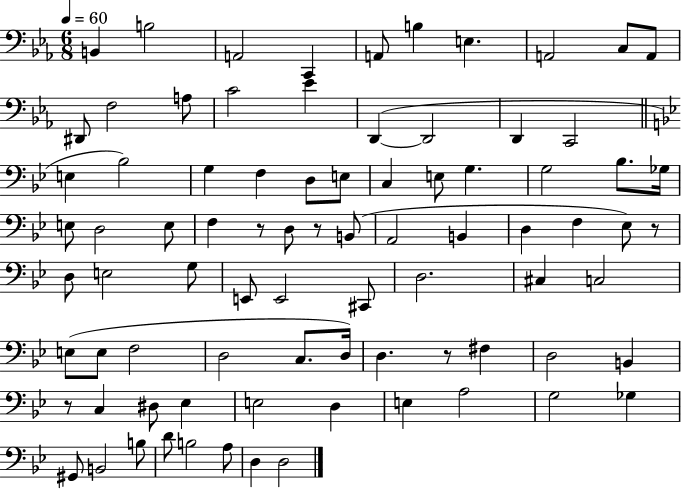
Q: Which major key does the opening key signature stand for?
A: Eb major